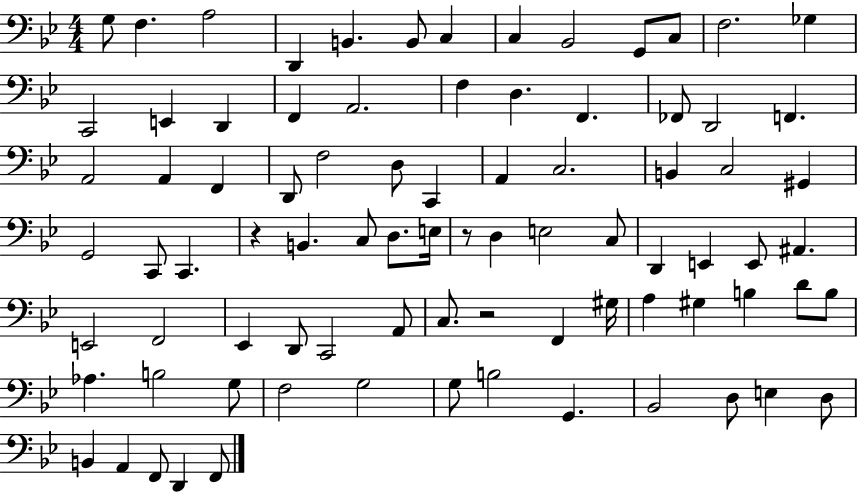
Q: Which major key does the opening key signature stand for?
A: Bb major